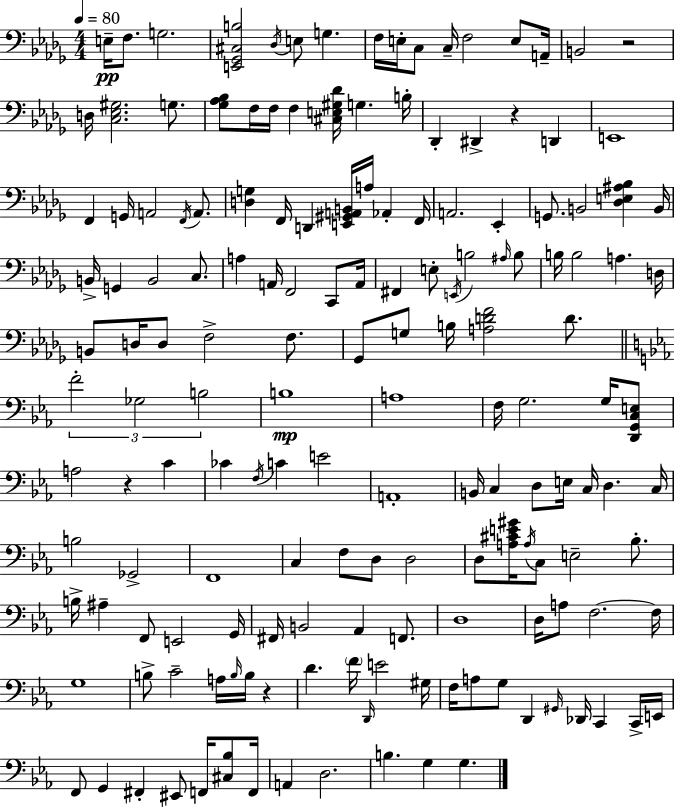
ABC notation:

X:1
T:
M:4/4
L:1/8
Q:1/4=80
K:Bbm clef=bass
!pp!!tenuto!=E,/2 F,3/2 =G,6 | [=E,,G,,^C,=B,]4 {/D,/2} =E, =G,3 | F,/2 .=E,/2 C, !tenuto!C,/2 F,4 =E, !tenuto!=A,,/2 | =B,,4 z4 |
=D,/2 [C,E,^G,]6 =G,3/2 | [G,A,B,] F,/2 F,/2 F,2 [^C,=E,^G,D]/2 =G,3 .=B,/2 | .D,,2 !accent!^D,,2 z2 =D,,2 | =E,,8 |
F,,2 =G,,/2 =A,,4 {/F,,/2} =A,,3/2 | [=D,=G,]2 F,,/2 =D,,2 [=E,,^G,,=A,,=B,,]/2 =A,/2 ._A,,2 F,,/2 | =A,,6 .E,,2 | =G,,3/2 =B,,4 [D,=E,^A,_B,]2 =B,,/2 |
!accent!=B,,/2 =G,,2 =B,,4 C,3/2 | =A,2 =A,,/2 F,,4 C,, =A,,/2 | ^F,,2 .=E, {/=E,,/2} =B,4 {^A,/2} =B, | =B,/2 =B,4 =A,3 =D,/2 |
=B,, =D,/2 =D, !accent!F,4 F,3/2 | G,, =G, =B,/2 [=A,=DF]4 =D3/2 ||
K:Eb clef=bass
(3.F4 _G,4 =B,4 | !mp!=B,8 | =A,8 | F,/2 G,6 G,/2 [D,,G,,C,=E,] |
=A,4 z2 C2 | _C2 {/F,/2} =C2 =E4 | .=A,,8 | =B,,/2 C,2 D, =E,/2 C,/2 D,3 C,/2 |
=B,4 !accent!_G,,4 | F,,8 | C,2 F, D, D,4 | D, [=A,^C=E^G]/2 {/=A,/2} =C, !tenuto!=E,4 .B,3/2 |
!accent!=B,/2 !tenuto!^A,2 F,, =E,,4 G,,/2 | ^F,,/2 =B,,4 A,,2 =F,,3/2 | D,8 | D,/2 =A, F,6- F,/2 |
G,8 | !accent!=B, !tenuto!C4 =A,/2 {=B,/2} =B,/2 z2 | D3 F/2 {D,,/2} =E4 ^G,/2 | F,/2 =A, G, D,,2 {^G,,/2} _D,,/2 C,,2 !accent!C,,/2 =E,,/2 |
F,, G,,2 .^F,,2 ^E,, =F,,/2 [^C,B,] =F,,/2 | =A,,2 D,6 | =B,3 G,2 G,3 |]